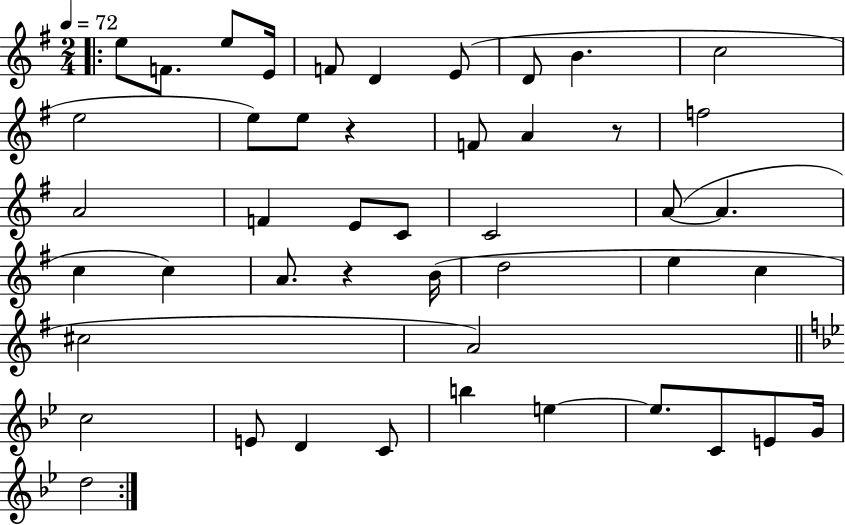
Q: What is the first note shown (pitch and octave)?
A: E5